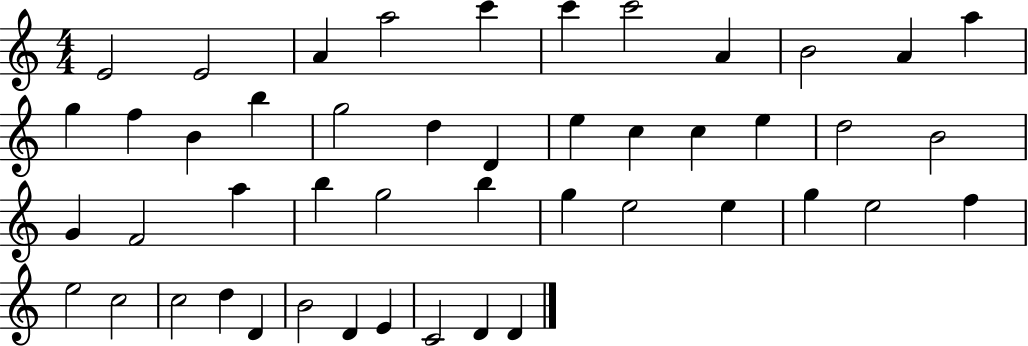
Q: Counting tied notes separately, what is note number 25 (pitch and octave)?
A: G4